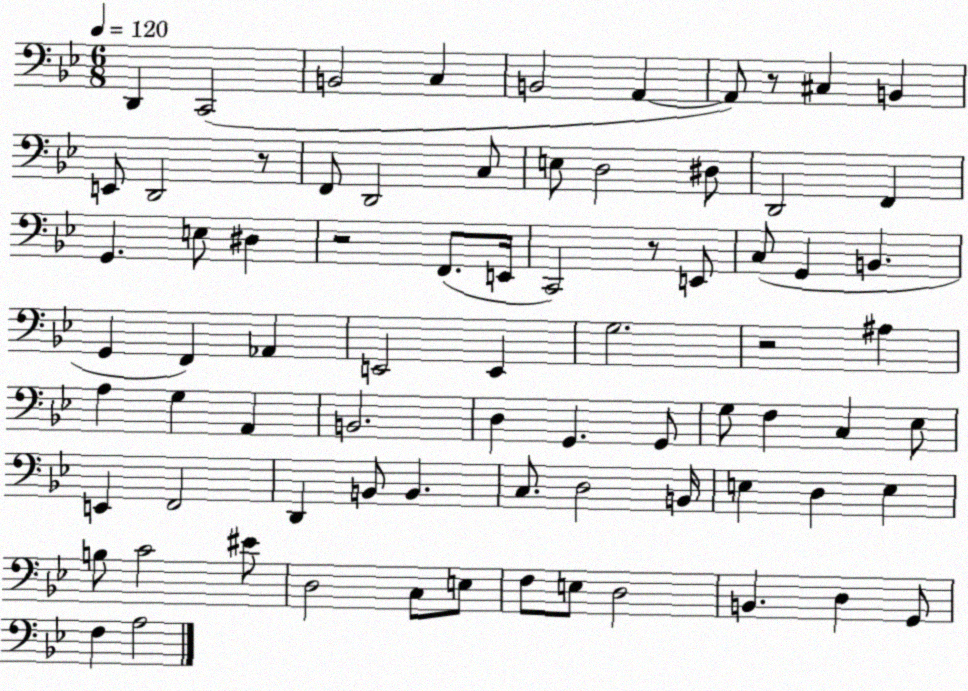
X:1
T:
M:6/8
L:1/8
Q:1/4=120
K:Bb clef=bass
D,,2 (C,,4 | =B,,4 C,2 | =B,,4 A,,2- | A,,) z ^C,2 =B,,2 |
=E,, D,,4 z | F,, D,,4 C, | =E, D,4 ^D, | D,,4 F,,2 |
G,,3 =E, ^D,2 | z4 (F,,3/2 =E,,/2 | C,,4) z =E,, | (C, G,,2 =B,,3 |
G,,2 F,,2) _A,,2 | =E,,4 =E,,2 | G,6 | z4 ^A,2 |
A,2 G,2 A,,2 | =B,,6 | D,2 G,,3 G,, | G, F,2 C,2 E, |
=E,,2 F,,4 | D,,2 =B,, =B,,3 | C,3/2 D,4 =B,,/2 | =E,2 D,2 =E,2 |
=B, C4 ^E | D,4 C, =E, | F, =E, D,4 | =B,,3 D,2 G,, |
F,2 A,4 |]